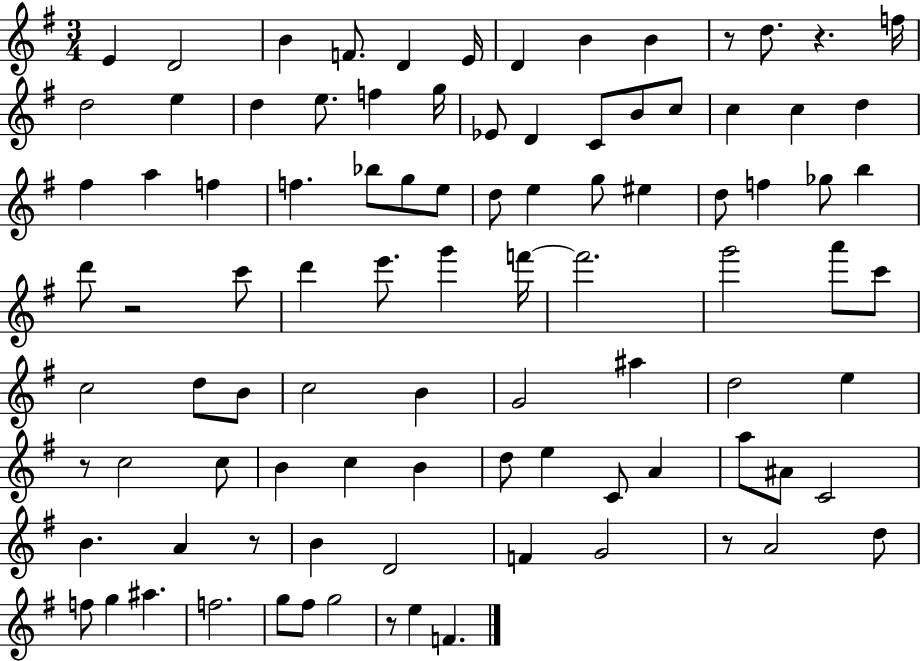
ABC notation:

X:1
T:
M:3/4
L:1/8
K:G
E2 D4 | B2 =F3/2 D2 E/2 | D2 B2 B2 | z d3/2 z3 =f/2 |
d4 e2 | d2 e3/2 =f2 g/2 | _E D2 C B c | c2 c2 d2 |
f2 a2 =f2 | =f3 _b g e | d e2 g ^e2 | d =f2 _g b2 |
d' z4 c' | d'2 e'3/2 g'2 =f'/2- | =f'6 | g'4 a' c' |
c4 d B | c4 B2 | G4 ^a2 | d4 e2 |
z c4 c | B2 c2 B2 | d e2 C A2 | a ^A C4 |
B3 A2 z | B2 D4 | =F2 G4 | z A4 d |
=f g2 ^a3 | =f6 | g f g4 | z e2 =F3 |]